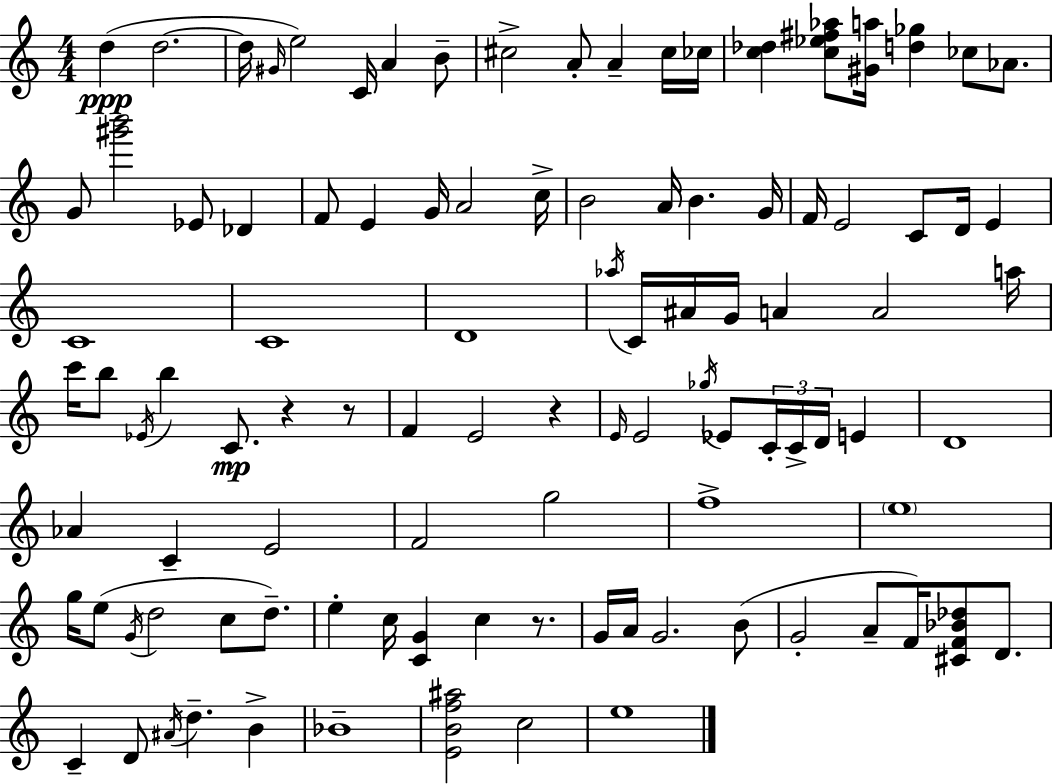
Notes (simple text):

D5/q D5/h. D5/s {G#4/s} E5/h C4/s A4/q B4/e C#5/h A4/e A4/q C#5/s Cb5/s [C5,Db5]/q [C5,Eb5,F#5,Ab5]/e [G#4,A5]/s [D5,Gb5]/q Cb5/e Ab4/e. G4/e [G#6,B6]/h Eb4/e Db4/q F4/e E4/q G4/s A4/h C5/s B4/h A4/s B4/q. G4/s F4/s E4/h C4/e D4/s E4/q C4/w C4/w D4/w {Ab5/s} C4/s A#4/s G4/s A4/q A4/h A5/s C6/s B5/e {Eb4/s} B5/q C4/e. R/q R/e F4/q E4/h R/q {E4/s} E4/h {Gb5/s} Eb4/e 3(C4/s C4/s D4/s) E4/q D4/w Ab4/q C4/q E4/h F4/h G5/h F5/w E5/w G5/s E5/e {G4/s} D5/h C5/e D5/e. E5/q C5/s [C4,G4]/q C5/q R/e. G4/s A4/s G4/h. B4/e G4/h A4/e F4/s [C#4,F4,Bb4,Db5]/e D4/e. C4/q D4/e {A#4/s} D5/q. B4/q Bb4/w [E4,B4,F5,A#5]/h C5/h E5/w